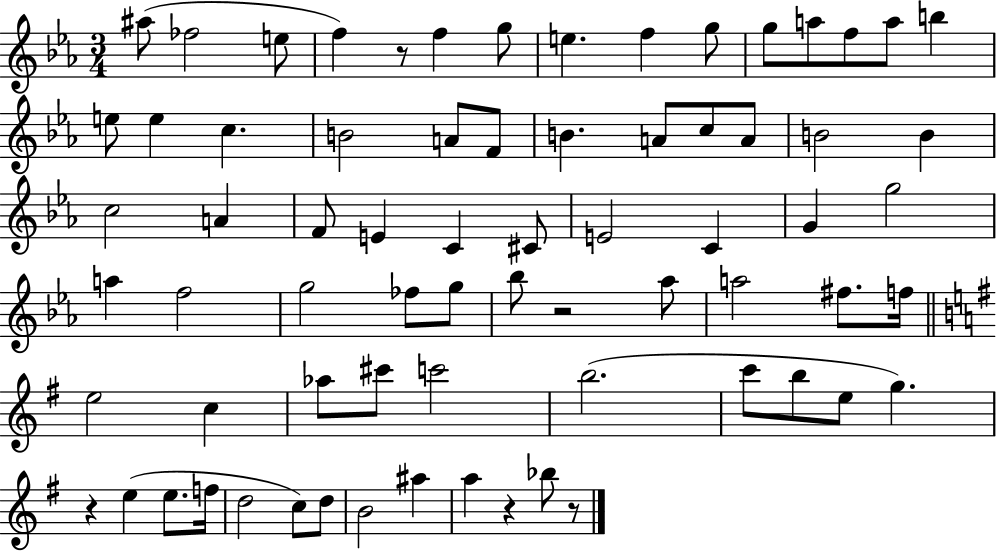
A#5/e Fb5/h E5/e F5/q R/e F5/q G5/e E5/q. F5/q G5/e G5/e A5/e F5/e A5/e B5/q E5/e E5/q C5/q. B4/h A4/e F4/e B4/q. A4/e C5/e A4/e B4/h B4/q C5/h A4/q F4/e E4/q C4/q C#4/e E4/h C4/q G4/q G5/h A5/q F5/h G5/h Fb5/e G5/e Bb5/e R/h Ab5/e A5/h F#5/e. F5/s E5/h C5/q Ab5/e C#6/e C6/h B5/h. C6/e B5/e E5/e G5/q. R/q E5/q E5/e. F5/s D5/h C5/e D5/e B4/h A#5/q A5/q R/q Bb5/e R/e